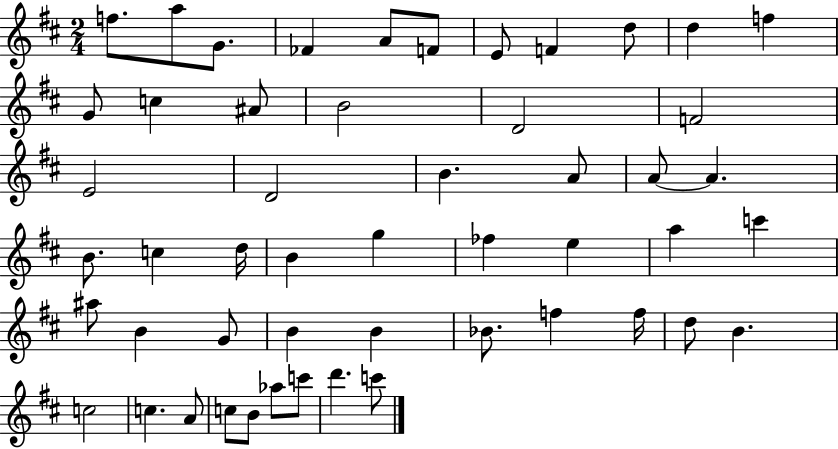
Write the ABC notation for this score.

X:1
T:
M:2/4
L:1/8
K:D
=f3/2 a G3/2 | _F2 A =F | E =F2 d | d2 =f2 |
G =c2 ^A | B4 | D4 | =F4 |
E4 | D4 | B3 A | A- A3 |
B3/2 =c2 d/2 | B2 g2 | _f2 e2 | a2 =c'2 |
^a B2 G | B2 B2 | _B3/2 =f2 =f/2 | d B3 |
=c4 | =c3 A | =c B _a =c' | d'3 =c' |]